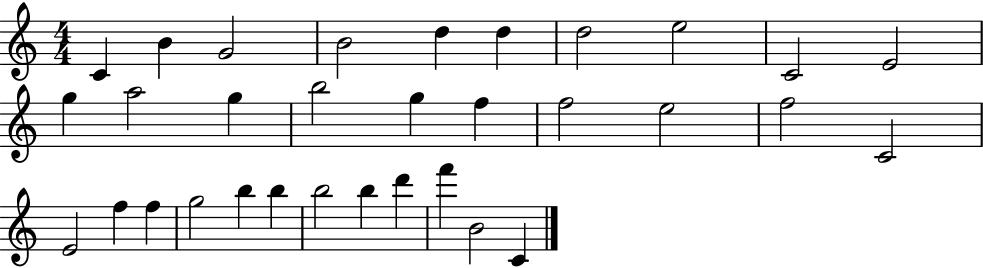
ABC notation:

X:1
T:
M:4/4
L:1/8
K:C
C2 B2 G4 | B4 d2 d2 | d4 e4 | C4 E4 |
g2 a4 g2 | b4 g2 f2 | f4 e4 | f4 C4 |
E4 f2 f2 | g4 b2 b2 | b4 b2 d'2 | f'2 B4 C2 |]